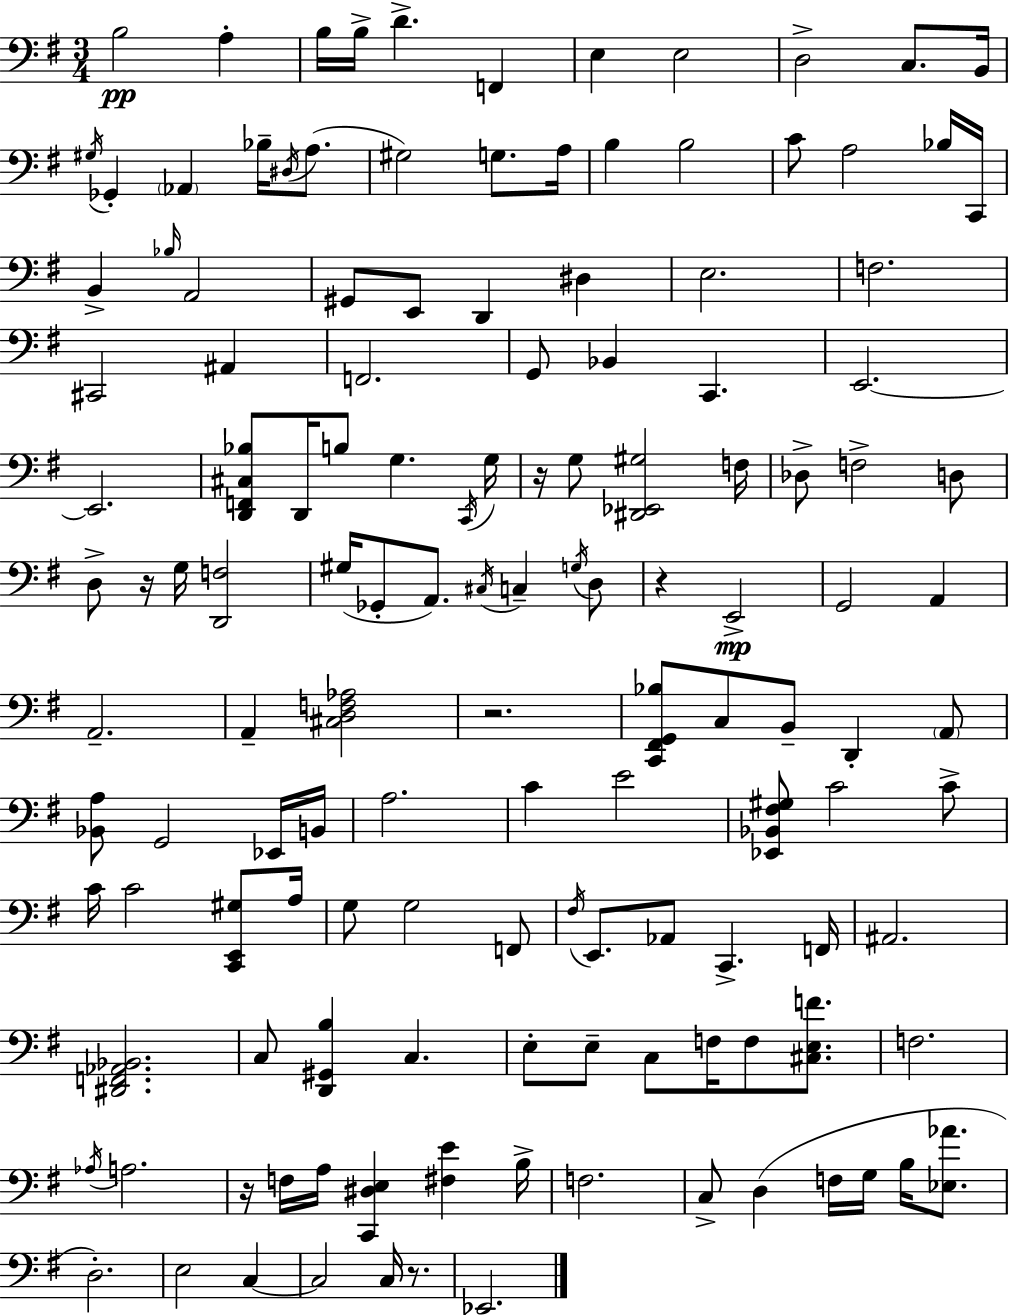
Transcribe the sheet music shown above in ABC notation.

X:1
T:
M:3/4
L:1/8
K:Em clef=bass
!pp!B,4 .A,2 | B,/2 !accent!B,/2 !accent!D3 =F,,2 | E,2 E,4 | !accent!D,4 C,3/2 B,,/2 |
{/^G,/2} ._G,,2 _A,,2 !tenuto!_B,/2 {/^D,/2} (=A,3/2 | ^G,4) =G,3/2 A,/2 | B,2 B,4 | C A,4 _B,/2 C,,/2 |
!accent!B,,2 {_B,/2} A,,4 | ^G,, E,, D,,2 ^D,2 | E,6 | =F,6 |
^C,,4 ^A,,2 | =F,,6 | G,, _B,,2 C,,3 | E,,6- |
E,,6 | [D,,=F,,^C,_B,] D,,/2 =B, G,3 {/=C,,/2} G,/2 | z/2 G, [^D,,_E,,^G,]4 =F,/2 | !accent!_D, !accent!=F,4 =D, |
!accent!D, z/2 G,/2 [D,,=F,]4 | (^G,/2 ._G,, A,,3/2) {/^C,/2} !tenuto!=C,2 {/=G,/2} D, | z2 !mp!!accent!E,,4 | G,,4 A,,2 |
!tenuto!A,,6 | !tenuto!A,,2 [^C,D,=F,_A,]4 | z6 | [C,,F,,G,,_B,] C, !tenuto!=B,, .D,,2 A,, |
[_B,,A,] G,,4 _E,,/2 =B,,/2 | A,6 | C2 E4 | [_E,,_B,,F,^G,] C4 !accent!C |
C/2 C4 [C,,E,,^G,] A,/2 | G, G,4 =F,, | {/F,/2} E,,3/2 _A,, !accent!C,,3 =F,,/2 | ^A,,6 |
[^D,,=F,,_A,,_B,,]6 | C, [D,,^G,,B,]2 C,3 | .E, !tenuto!E, C, =F,/2 =F, [^C,E,=F]3/2 | =F,6 |
{/_A,/2} =A,6 | z/2 =F,/2 A,/2 [C,,^D,E,]2 [^F,E]2 !accent!B,/2 | =F,6 | !accent!C, (D,2 =F,/2 G,/2 B,/2 [_E,_A]3/2 |
.D,6) | E,4 C,2- | C,4 C,/2 z3/2 | _E,,6 |]